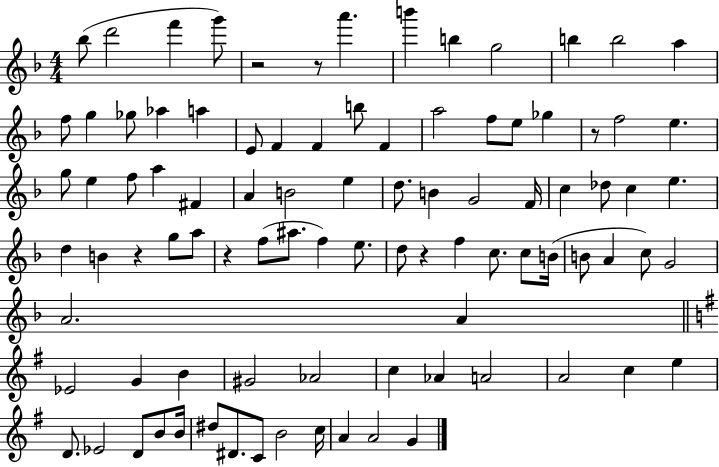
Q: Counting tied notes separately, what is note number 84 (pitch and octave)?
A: A4